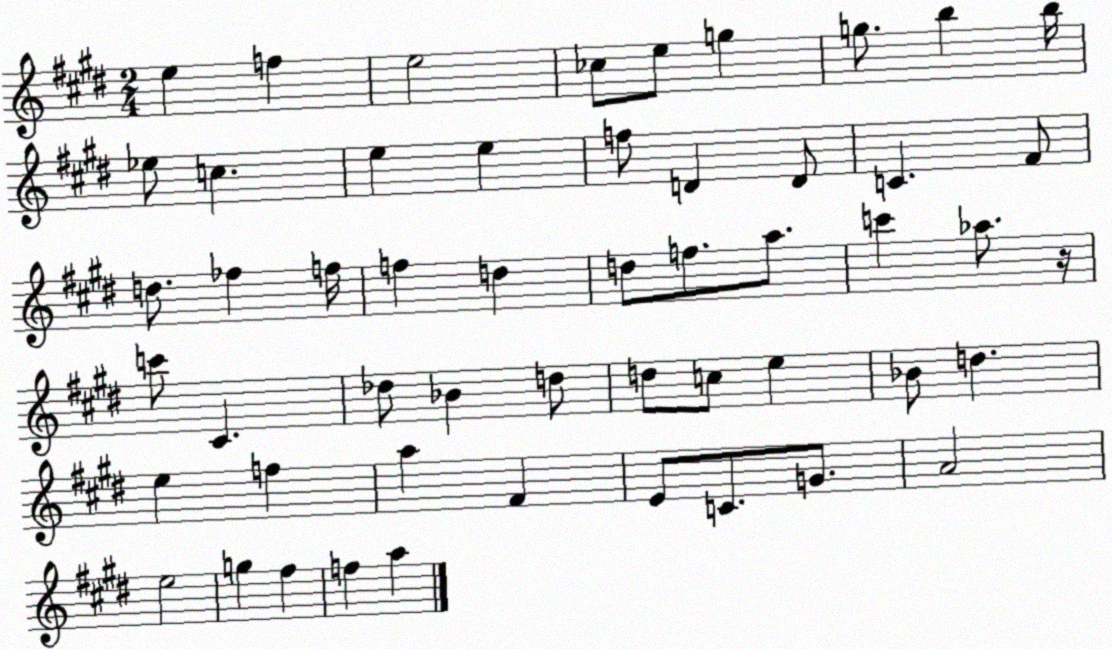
X:1
T:
M:2/4
L:1/8
K:E
e2 =f2 | e4 | _c e =g2 | =g3/2 b2 b/2 |
_e =c3 | e2 e2 | =f =D2 =D | =C3 F |
=d3/2 _f2 =f/2 | =f2 =d2 | =d =f3/2 a3/2 | =c'2 _a3/2 z/2 |
=c' ^C3 | _d _B2 =d | =d =c e2 | _B =d3 |
e2 =f2 | a2 F2 | E =C3/2 =G3/2 | A4 |
e4 | =g2 f2 | =f2 a2 |]